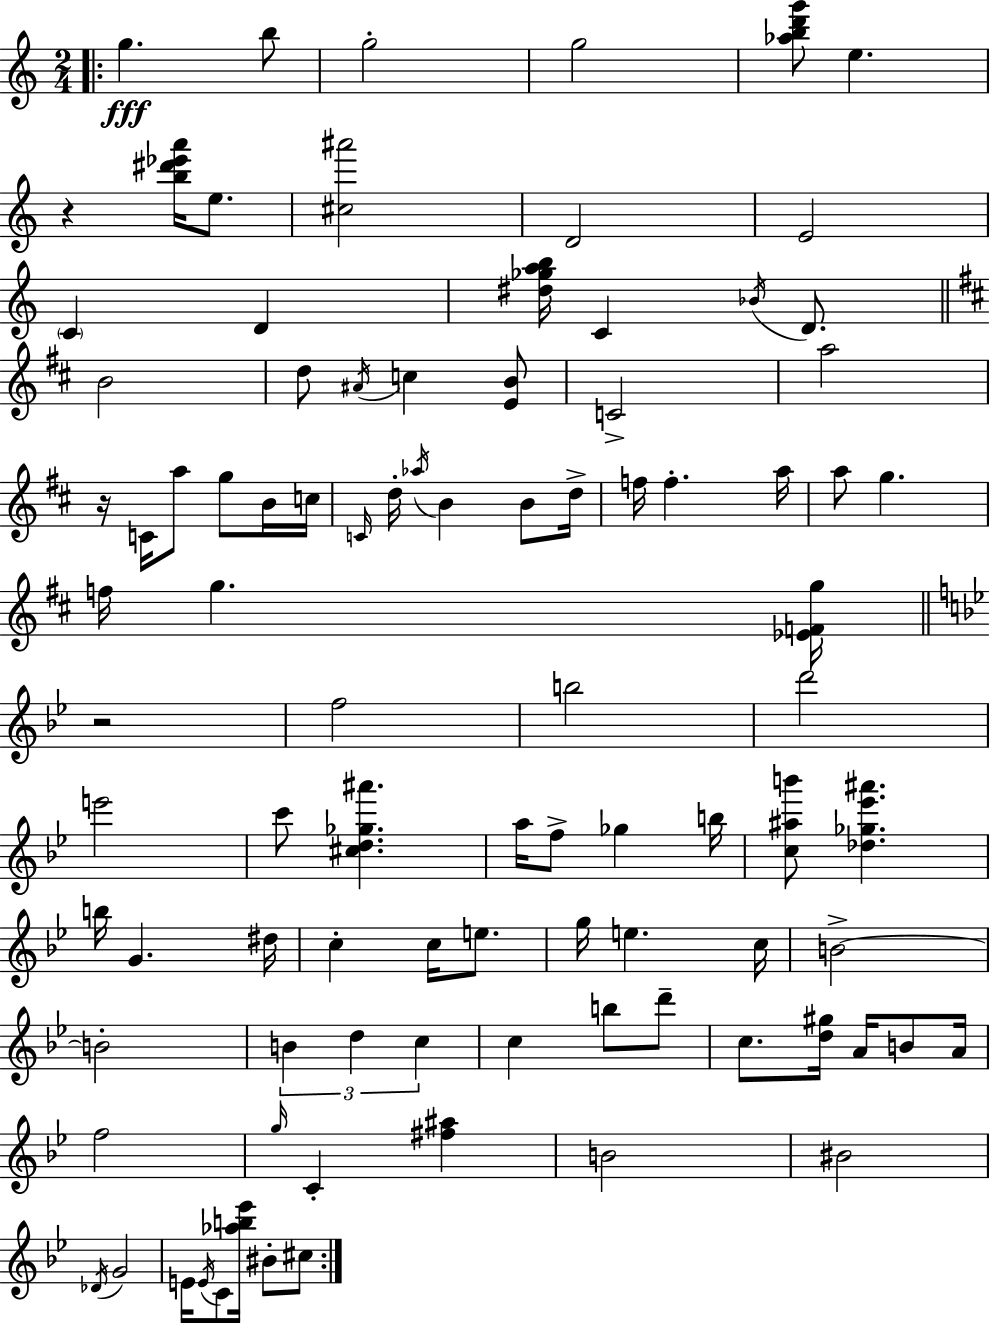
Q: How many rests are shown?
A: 3